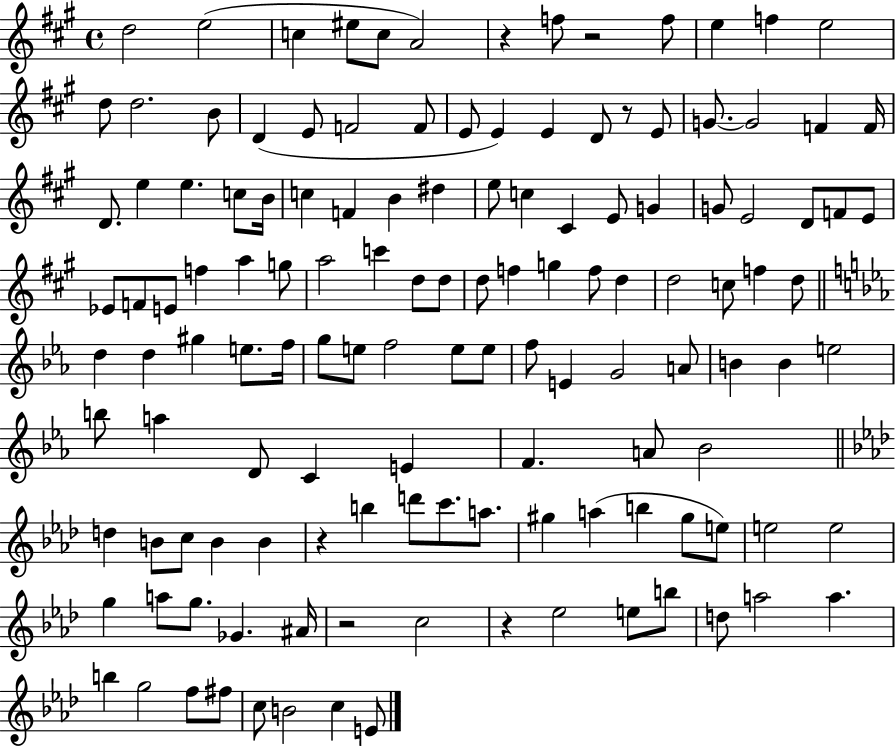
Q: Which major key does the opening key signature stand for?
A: A major